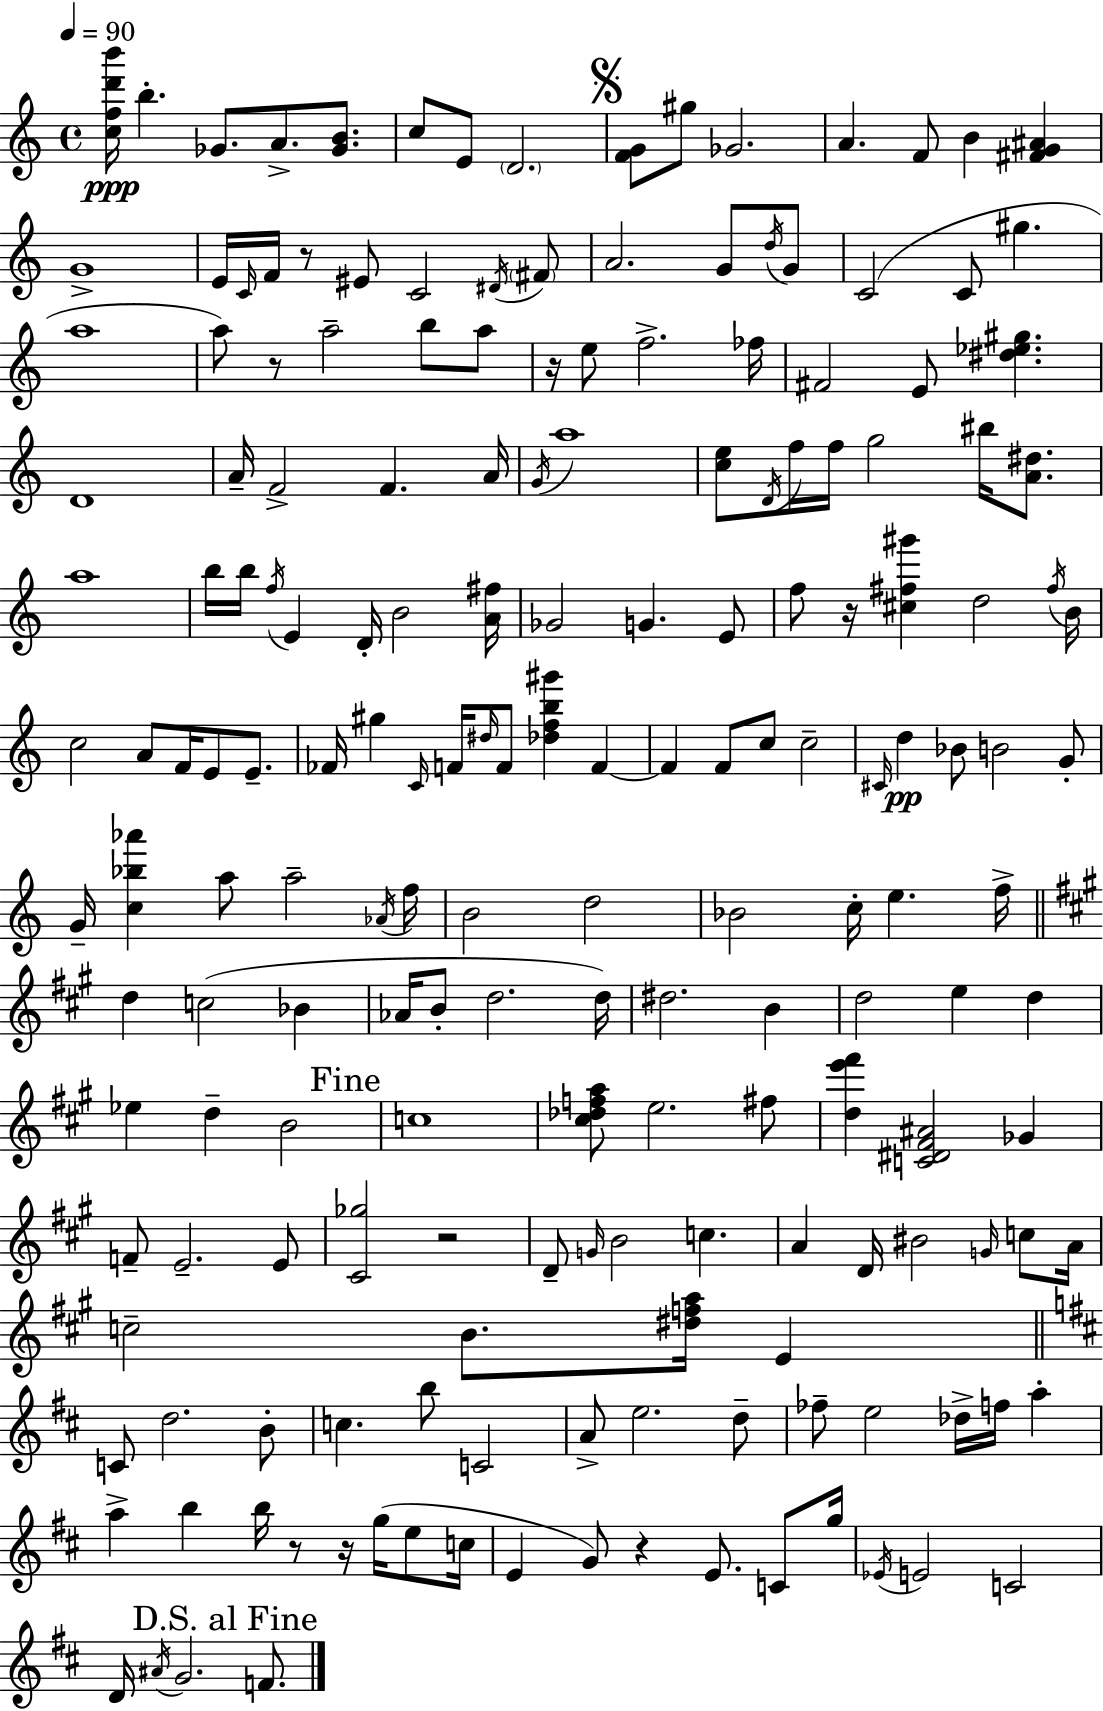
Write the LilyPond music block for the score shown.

{
  \clef treble
  \time 4/4
  \defaultTimeSignature
  \key a \minor
  \tempo 4 = 90
  <c'' f'' d''' b'''>16\ppp b''4.-. ges'8. a'8.-> <ges' b'>8. | c''8 e'8 \parenthesize d'2. | \mark \markup { \musicglyph "scripts.segno" } <f' g'>8 gis''8 ges'2. | a'4. f'8 b'4 <fis' g' ais'>4 | \break g'1-> | e'16 \grace { c'16 } f'16 r8 eis'8 c'2 \acciaccatura { dis'16 } \parenthesize fis'8 | a'2. g'8 \acciaccatura { d''16 } g'8 | c'2( c'8 gis''4. | \break a''1 | a''8) r8 a''2-- b''8 a''8 | r16 e''8 f''2.-> fes''16 | fis'2 e'8 <dis'' ees'' gis''>4. | \break d'1 | a'16-- f'2-> f'4. a'16 | \acciaccatura { g'16 } a''1 | <c'' e''>8 \acciaccatura { d'16 } f''16 f''16 g''2 bis''16 <a' dis''>8. | \break a''1 | b''16 b''16 \acciaccatura { f''16 } e'4 d'16-. b'2 <a' fis''>16 | ges'2 g'4. e'8 | f''8 r16 <cis'' fis'' gis'''>4 d''2 \acciaccatura { fis''16 } b'16 | \break c''2 a'8 f'16 e'8 e'8.-- | fes'16 gis''4 \grace { c'16 } f'16 \grace { dis''16 } f'8 <des'' f'' b'' gis'''>4 f'4~ | f'4 f'8 c''8 c''2-- | \grace { cis'16 }\pp d''4 bes'8 b'2 g'8-. | \break g'16-- <c'' bes'' aes'''>4 a''8 a''2-- \acciaccatura { aes'16 } f''16 | b'2 d''2 | bes'2 c''16-. e''4. f''16-> | \bar "||" \break \key a \major d''4 c''2( bes'4 | aes'16 b'8-. d''2. d''16) | dis''2. b'4 | d''2 e''4 d''4 | \break ees''4 d''4-- b'2 | \once \override Score.RehearsalMark.break-visibility = #begin-of-line-invisible \once \override Score.RehearsalMark.self-alignment-X = #RIGHT \mark "Fine" c''1 | <cis'' des'' f'' a''>8 e''2. fis''8 | <d'' e''' fis'''>4 <c' dis' fis' ais'>2 ges'4 | \break f'8-- e'2.-- e'8 | <cis' ges''>2 r2 | d'8-- \grace { g'16 } b'2 c''4. | a'4 d'16 bis'2 \grace { g'16 } c''8 a'16 | \break c''2-- b'8. <dis'' f'' a''>16 e'4 | \bar "||" \break \key d \major c'8 d''2. b'8-. | c''4. b''8 c'2 | a'8-> e''2. d''8-- | fes''8-- e''2 des''16-> f''16 a''4-. | \break a''4-> b''4 b''16 r8 r16 g''16( e''8 c''16 | e'4 g'8) r4 e'8. c'8 g''16 | \acciaccatura { ees'16 } e'2 c'2 | d'16 \acciaccatura { ais'16 } g'2. f'8. | \break \once \override Score.RehearsalMark.break-visibility = #begin-of-line-invisible \once \override Score.RehearsalMark.self-alignment-X = #RIGHT \mark "D.S. al Fine" \bar "|."
}